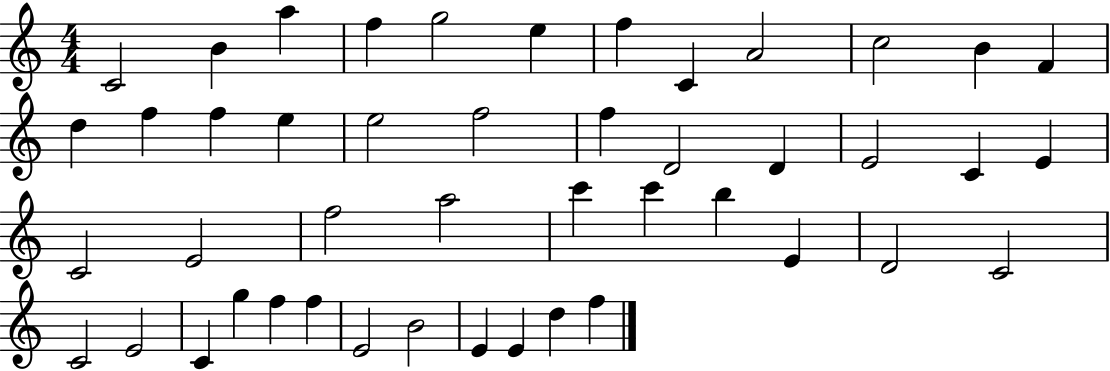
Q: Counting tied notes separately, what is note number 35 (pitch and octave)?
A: C4